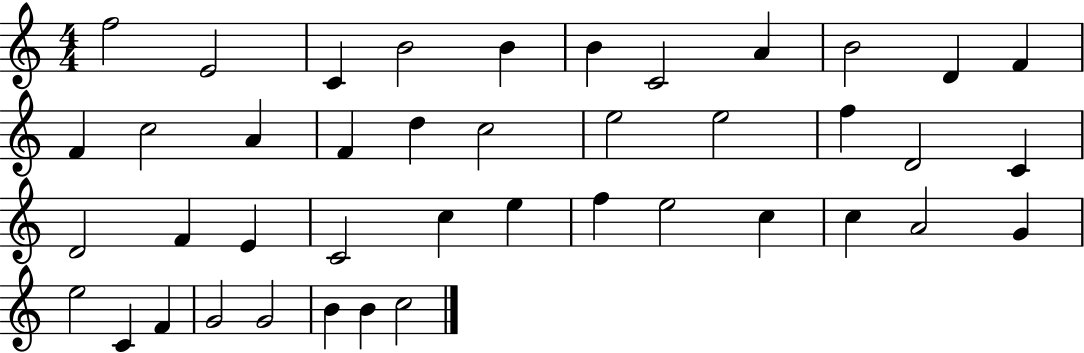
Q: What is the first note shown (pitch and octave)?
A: F5